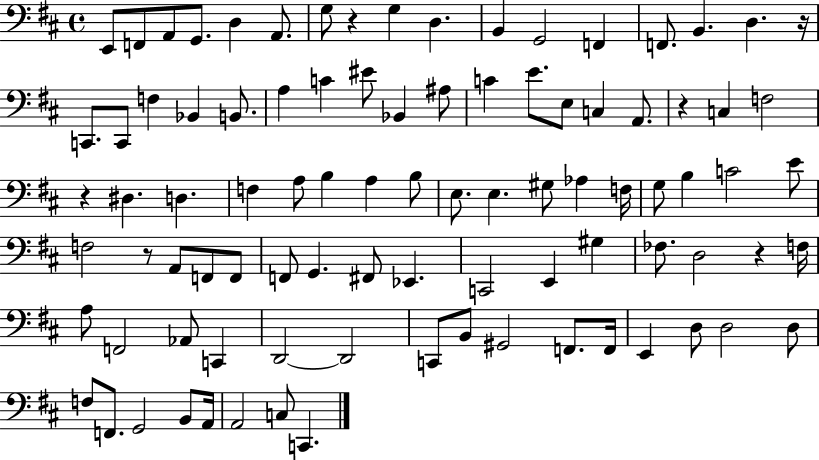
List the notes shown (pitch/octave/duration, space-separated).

E2/e F2/e A2/e G2/e. D3/q A2/e. G3/e R/q G3/q D3/q. B2/q G2/h F2/q F2/e. B2/q. D3/q. R/s C2/e. C2/e F3/q Bb2/q B2/e. A3/q C4/q E#4/e Bb2/q A#3/e C4/q E4/e. E3/e C3/q A2/e. R/q C3/q F3/h R/q D#3/q. D3/q. F3/q A3/e B3/q A3/q B3/e E3/e. E3/q. G#3/e Ab3/q F3/s G3/e B3/q C4/h E4/e F3/h R/e A2/e F2/e F2/e F2/e G2/q. F#2/e Eb2/q. C2/h E2/q G#3/q Fb3/e. D3/h R/q F3/s A3/e F2/h Ab2/e C2/q D2/h D2/h C2/e B2/e G#2/h F2/e. F2/s E2/q D3/e D3/h D3/e F3/e F2/e. G2/h B2/e A2/s A2/h C3/e C2/q.